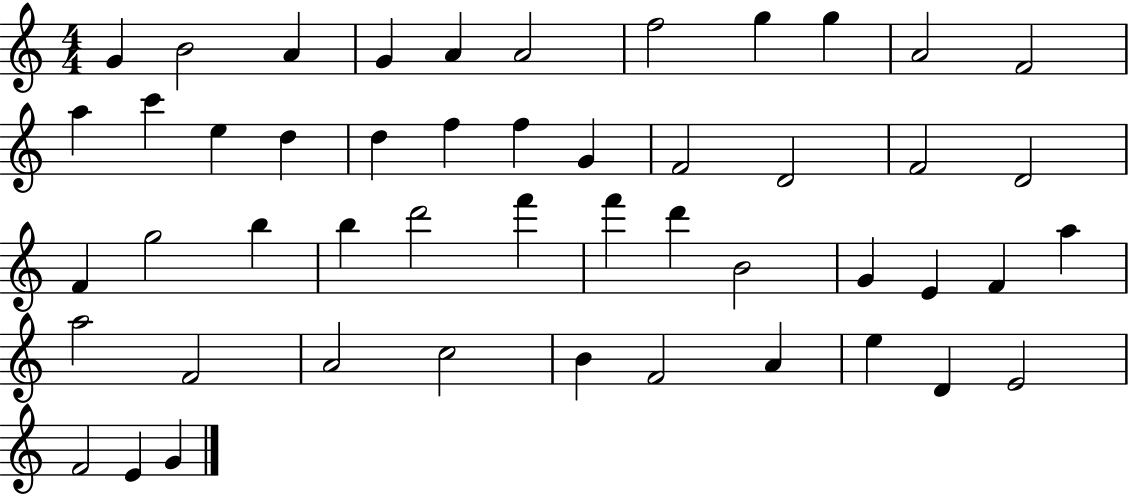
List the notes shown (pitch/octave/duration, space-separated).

G4/q B4/h A4/q G4/q A4/q A4/h F5/h G5/q G5/q A4/h F4/h A5/q C6/q E5/q D5/q D5/q F5/q F5/q G4/q F4/h D4/h F4/h D4/h F4/q G5/h B5/q B5/q D6/h F6/q F6/q D6/q B4/h G4/q E4/q F4/q A5/q A5/h F4/h A4/h C5/h B4/q F4/h A4/q E5/q D4/q E4/h F4/h E4/q G4/q